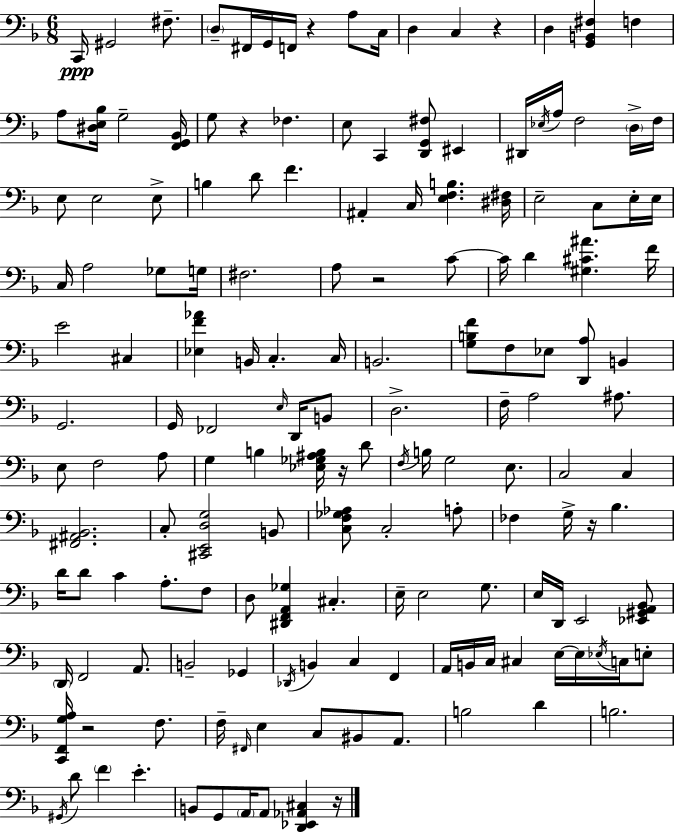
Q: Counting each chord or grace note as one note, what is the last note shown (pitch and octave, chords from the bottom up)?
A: [D2,Eb2,Ab2,C#3]